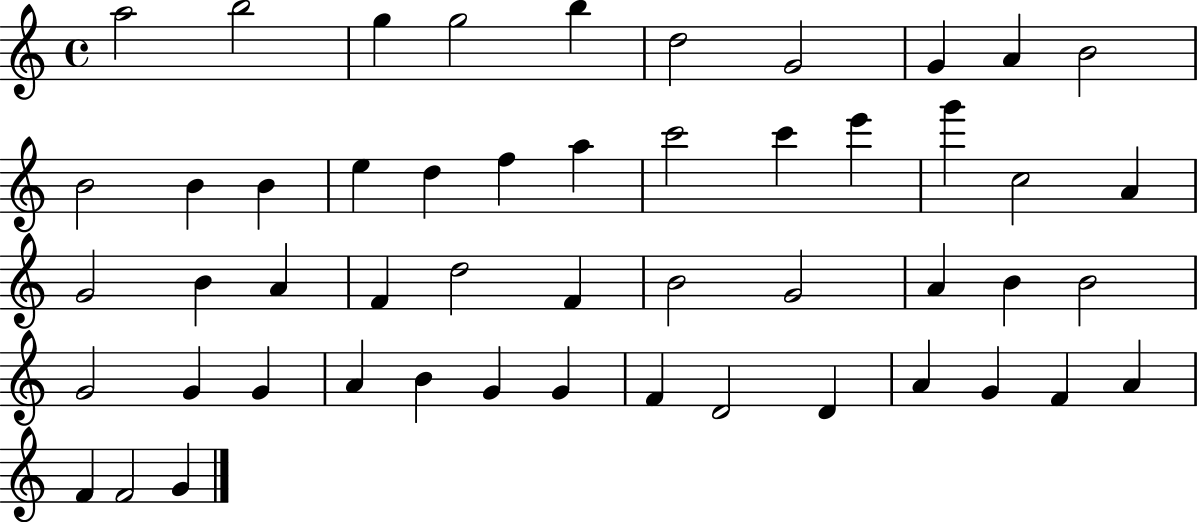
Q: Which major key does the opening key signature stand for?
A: C major